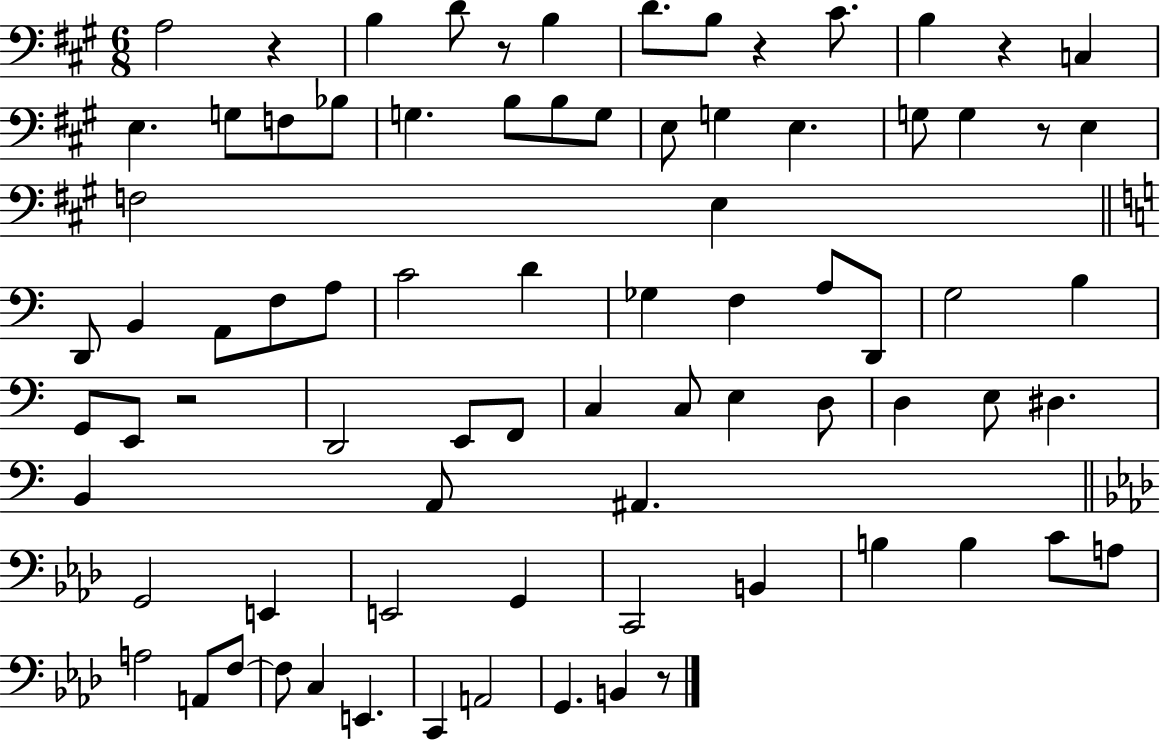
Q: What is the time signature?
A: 6/8